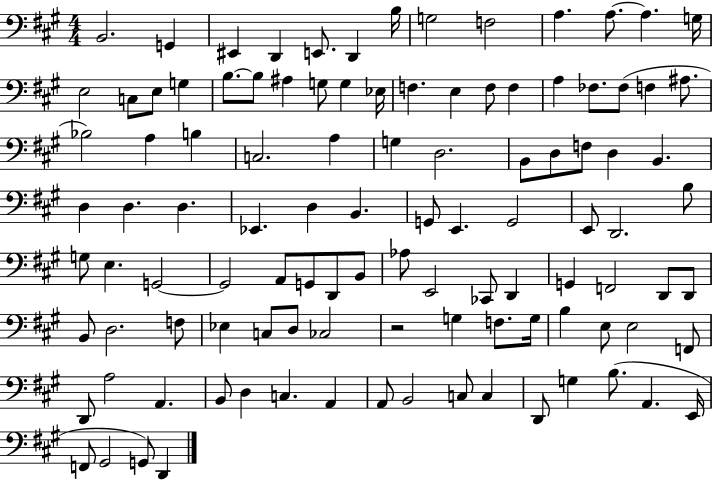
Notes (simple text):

B2/h. G2/q E#2/q D2/q E2/e. D2/q B3/s G3/h F3/h A3/q. A3/e. A3/q. G3/s E3/h C3/e E3/e G3/q B3/e. B3/e A#3/q G3/e G3/q Eb3/s F3/q. E3/q F3/e F3/q A3/q Fb3/e. Fb3/e F3/q A#3/e. Bb3/h A3/q B3/q C3/h. A3/q G3/q D3/h. B2/e D3/e F3/e D3/q B2/q. D3/q D3/q. D3/q. Eb2/q. D3/q B2/q. G2/e E2/q. G2/h E2/e D2/h. B3/e G3/e E3/q. G2/h G2/h A2/e G2/e D2/e B2/e Ab3/e E2/h Cb2/e D2/q G2/q F2/h D2/e D2/e B2/e D3/h. F3/e Eb3/q C3/e D3/e Cb3/h R/h G3/q F3/e. G3/s B3/q E3/e E3/h F2/e D2/e A3/h A2/q. B2/e D3/q C3/q. A2/q A2/e B2/h C3/e C3/q D2/e G3/q B3/e. A2/q. E2/s F2/e G#2/h G2/e D2/q